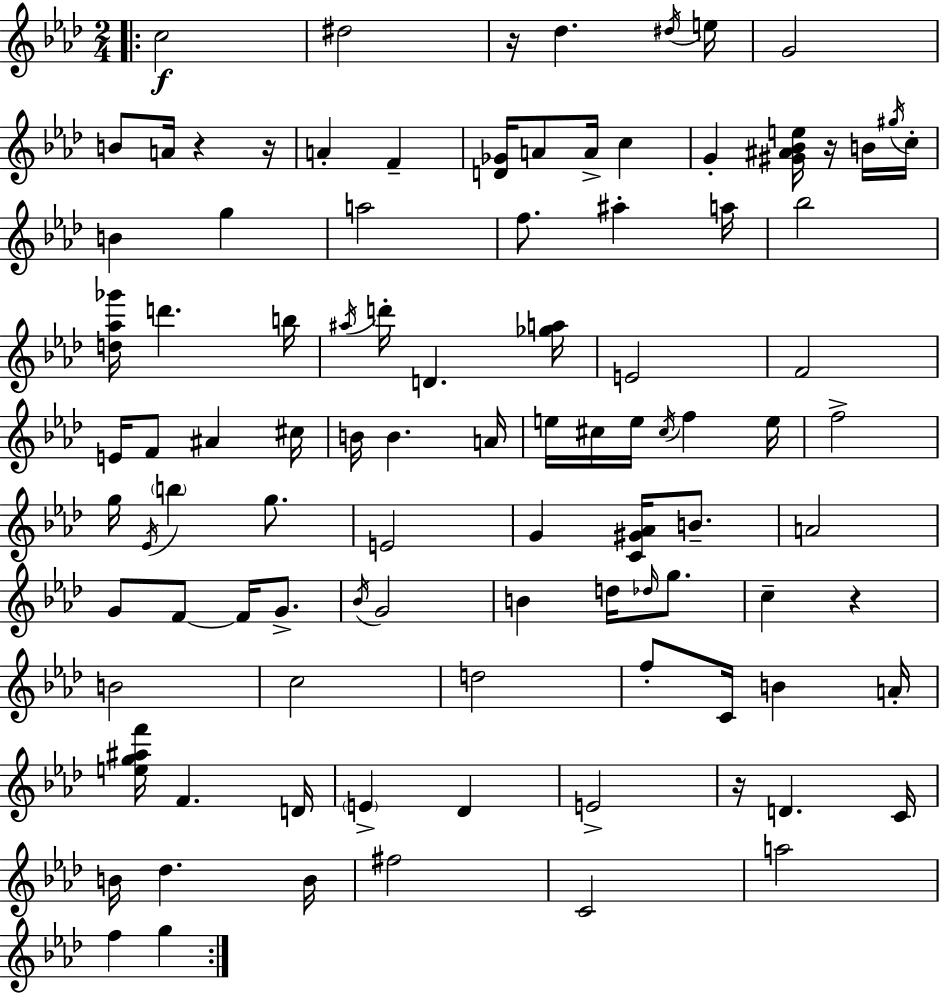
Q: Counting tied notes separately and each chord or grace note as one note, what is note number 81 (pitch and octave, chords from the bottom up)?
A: Db4